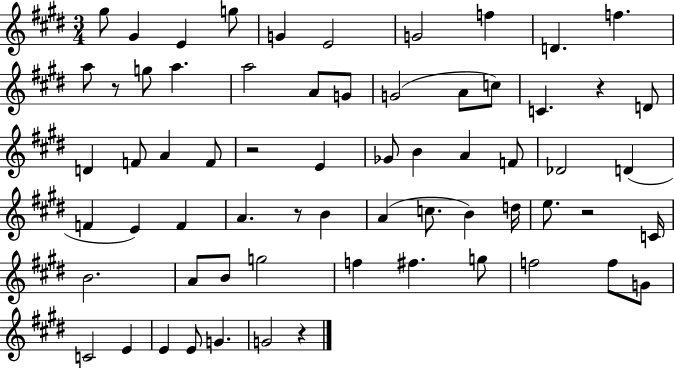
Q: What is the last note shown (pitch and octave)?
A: G4